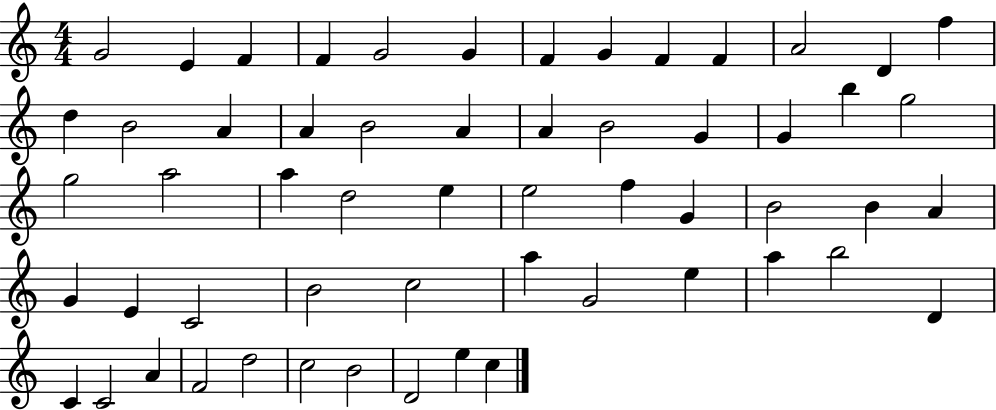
G4/h E4/q F4/q F4/q G4/h G4/q F4/q G4/q F4/q F4/q A4/h D4/q F5/q D5/q B4/h A4/q A4/q B4/h A4/q A4/q B4/h G4/q G4/q B5/q G5/h G5/h A5/h A5/q D5/h E5/q E5/h F5/q G4/q B4/h B4/q A4/q G4/q E4/q C4/h B4/h C5/h A5/q G4/h E5/q A5/q B5/h D4/q C4/q C4/h A4/q F4/h D5/h C5/h B4/h D4/h E5/q C5/q